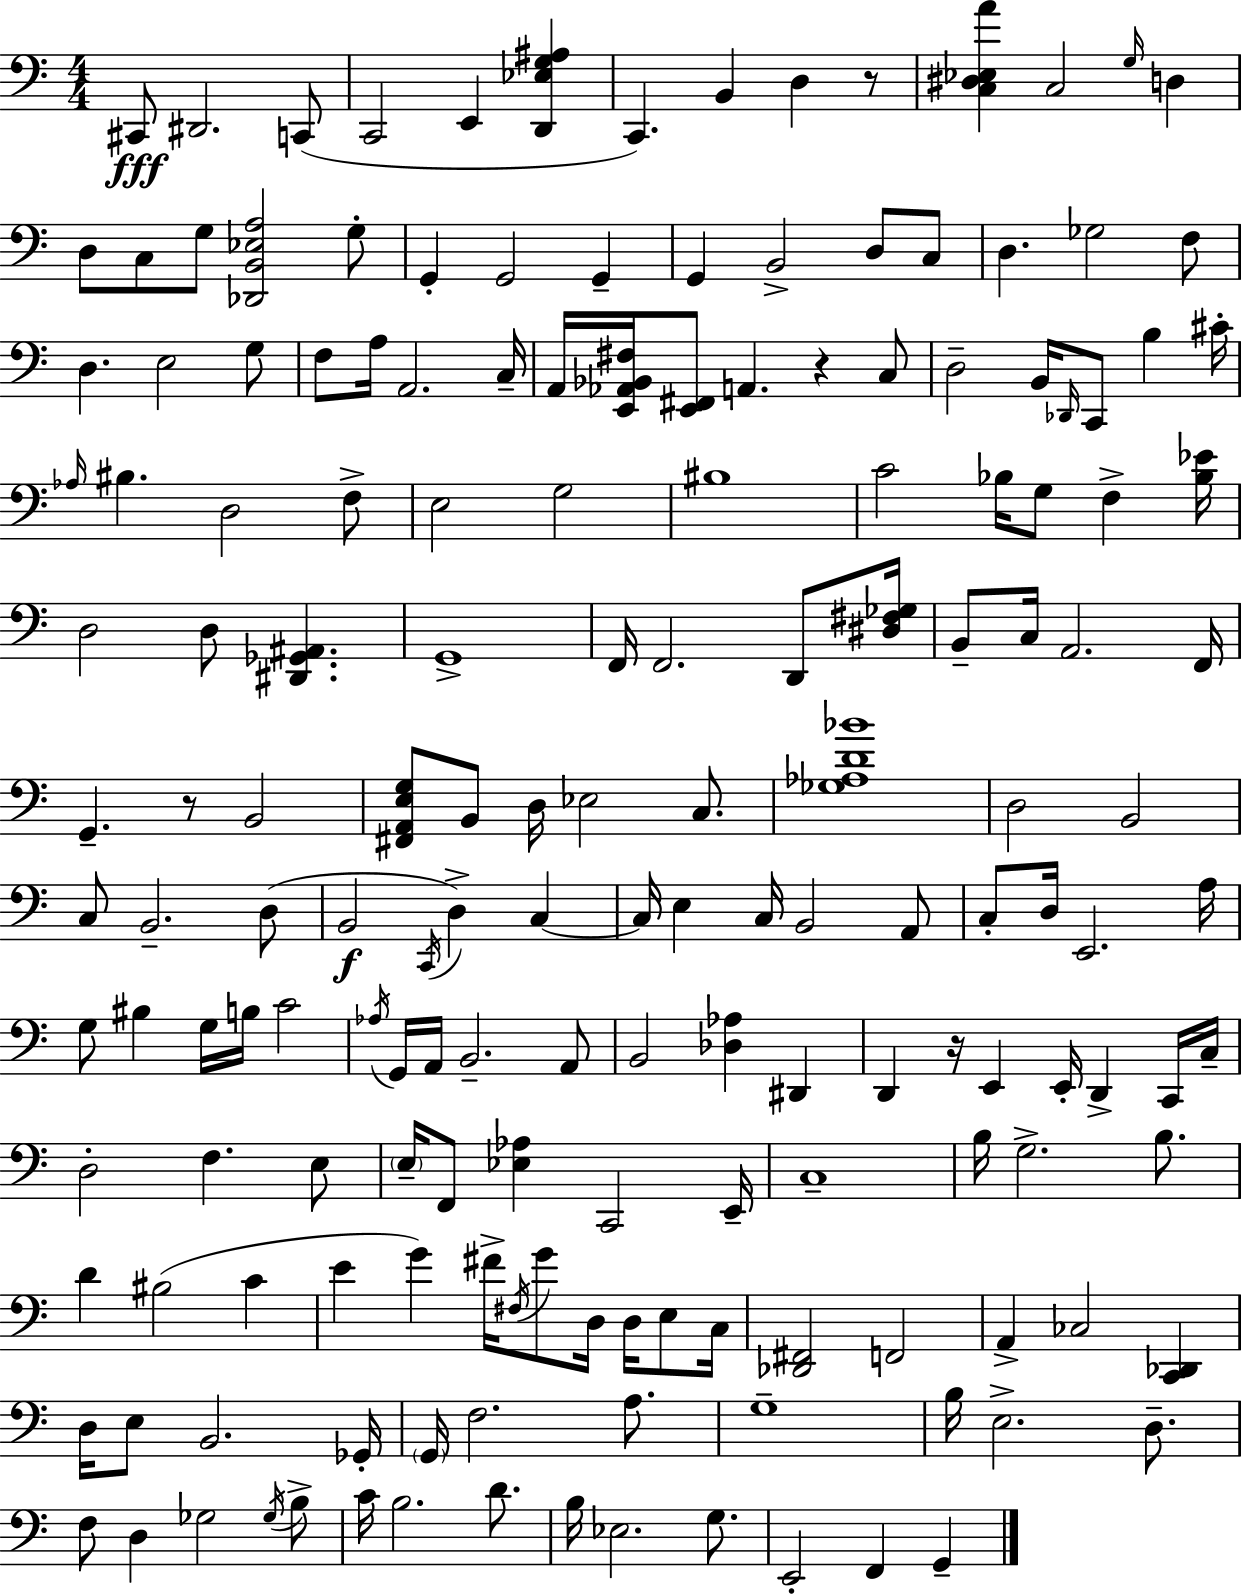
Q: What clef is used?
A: bass